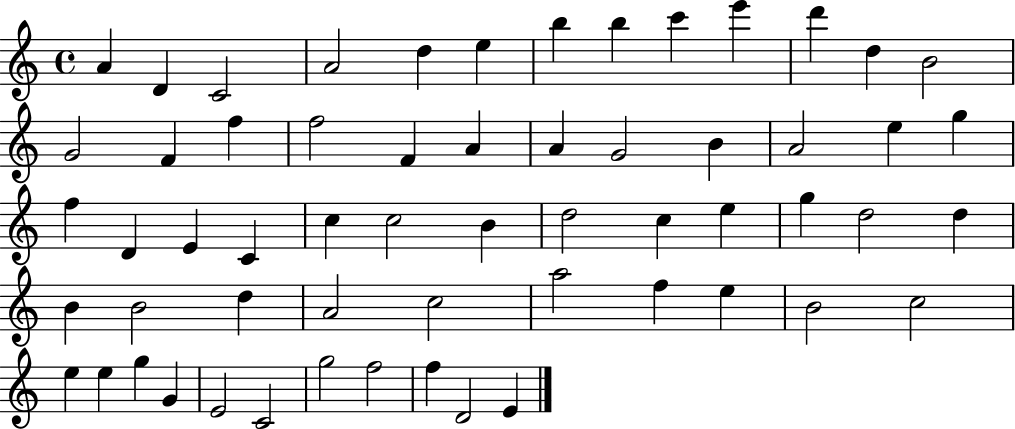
X:1
T:
M:C
L:1/8
K:C
A2 D2 C4 | A4 d2 e2 | b2 b2 c'2 e'2 | d'2 d2 B4 |
G4 F2 f2 | f4 F2 A2 | A2 G4 B2 | A4 e2 g2 |
f2 D2 E2 C2 | c2 c4 B2 | d4 c2 e2 | g2 d4 d2 |
B2 B4 d2 | A4 c4 | a4 f2 e2 | B4 c4 |
e2 e2 g2 G2 | E4 C4 | g4 f4 | f2 D4 E2 |]